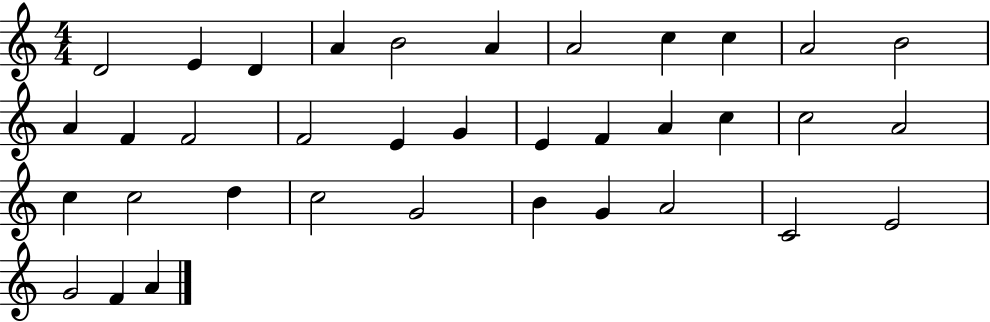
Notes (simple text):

D4/h E4/q D4/q A4/q B4/h A4/q A4/h C5/q C5/q A4/h B4/h A4/q F4/q F4/h F4/h E4/q G4/q E4/q F4/q A4/q C5/q C5/h A4/h C5/q C5/h D5/q C5/h G4/h B4/q G4/q A4/h C4/h E4/h G4/h F4/q A4/q